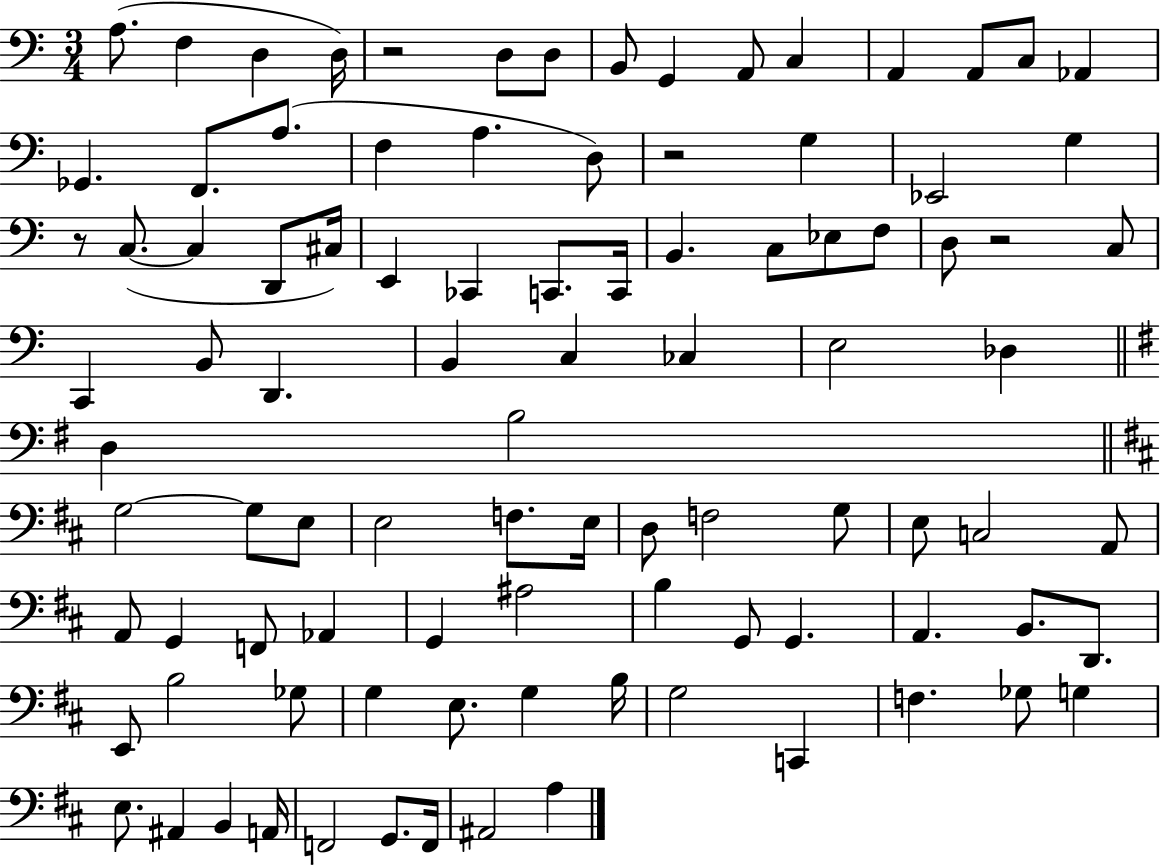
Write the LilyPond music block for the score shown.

{
  \clef bass
  \numericTimeSignature
  \time 3/4
  \key c \major
  a8.( f4 d4 d16) | r2 d8 d8 | b,8 g,4 a,8 c4 | a,4 a,8 c8 aes,4 | \break ges,4. f,8. a8.( | f4 a4. d8) | r2 g4 | ees,2 g4 | \break r8 c8.~( c4 d,8 cis16) | e,4 ces,4 c,8. c,16 | b,4. c8 ees8 f8 | d8 r2 c8 | \break c,4 b,8 d,4. | b,4 c4 ces4 | e2 des4 | \bar "||" \break \key e \minor d4 b2 | \bar "||" \break \key d \major g2~ g8 e8 | e2 f8. e16 | d8 f2 g8 | e8 c2 a,8 | \break a,8 g,4 f,8 aes,4 | g,4 ais2 | b4 g,8 g,4. | a,4. b,8. d,8. | \break e,8 b2 ges8 | g4 e8. g4 b16 | g2 c,4 | f4. ges8 g4 | \break e8. ais,4 b,4 a,16 | f,2 g,8. f,16 | ais,2 a4 | \bar "|."
}